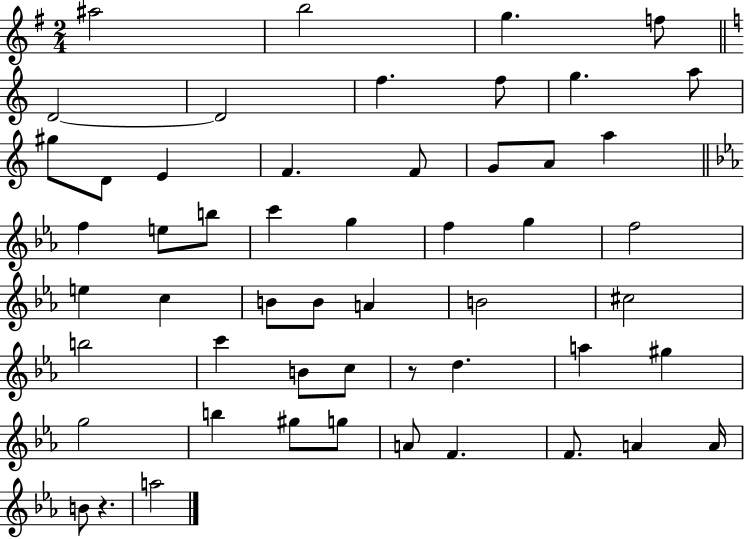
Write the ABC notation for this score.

X:1
T:
M:2/4
L:1/8
K:G
^a4 | b4 | g3 =f ||
K:C
D4- | D4 | f3 f | g3 a |
^g D E2 | F3 F | G A a2 ||
K:Eb
f2 =e =b | c'2 g2 | f2 g2 | f4 |
=e2 c2 | =B =B =A2 | =B4 | ^c4 |
=b4 | c'2 =B c | z d3 | =a2 ^g2 |
g4 | =b2 ^g =g | =A F3 | F3/2 =A2 =A/2 |
=B z3 | =a4 |]